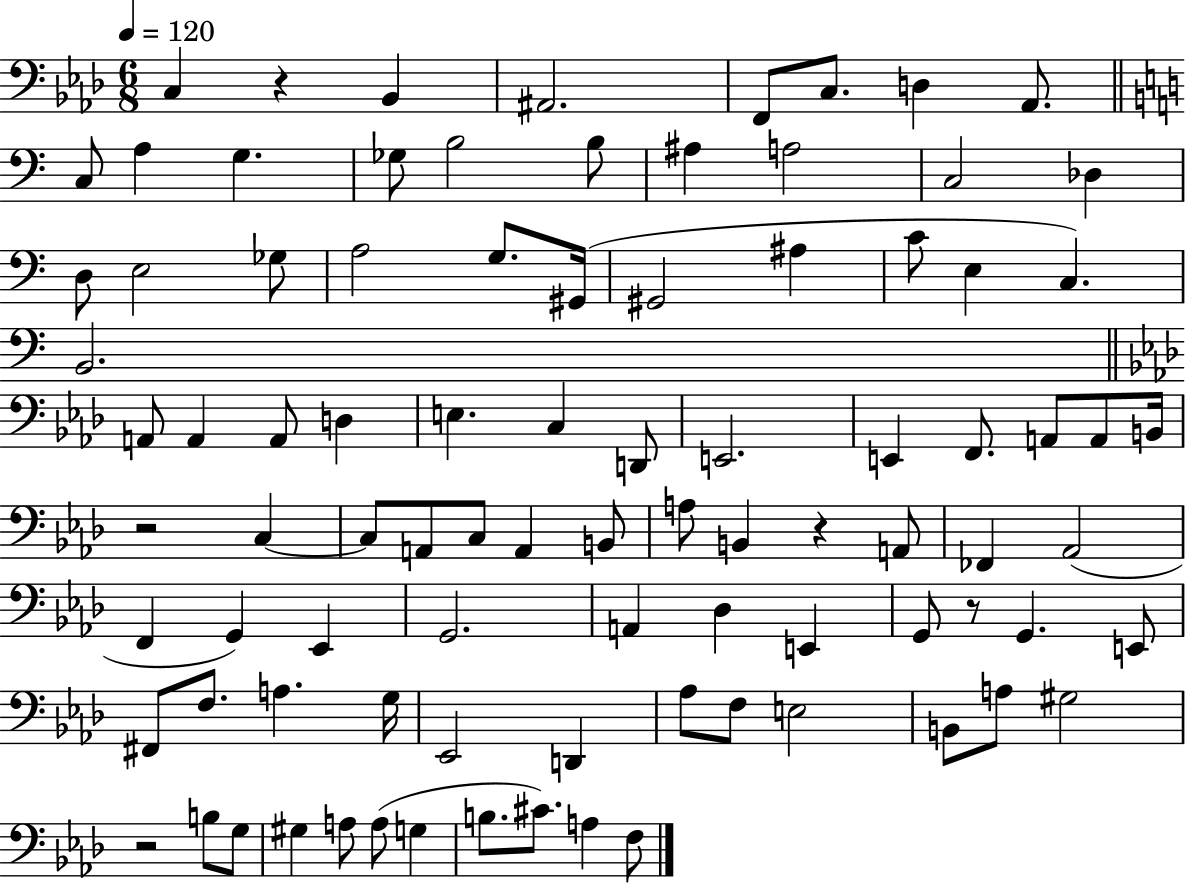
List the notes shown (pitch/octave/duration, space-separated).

C3/q R/q Bb2/q A#2/h. F2/e C3/e. D3/q Ab2/e. C3/e A3/q G3/q. Gb3/e B3/h B3/e A#3/q A3/h C3/h Db3/q D3/e E3/h Gb3/e A3/h G3/e. G#2/s G#2/h A#3/q C4/e E3/q C3/q. B2/h. A2/e A2/q A2/e D3/q E3/q. C3/q D2/e E2/h. E2/q F2/e. A2/e A2/e B2/s R/h C3/q C3/e A2/e C3/e A2/q B2/e A3/e B2/q R/q A2/e Fb2/q Ab2/h F2/q G2/q Eb2/q G2/h. A2/q Db3/q E2/q G2/e R/e G2/q. E2/e F#2/e F3/e. A3/q. G3/s Eb2/h D2/q Ab3/e F3/e E3/h B2/e A3/e G#3/h R/h B3/e G3/e G#3/q A3/e A3/e G3/q B3/e. C#4/e. A3/q F3/e